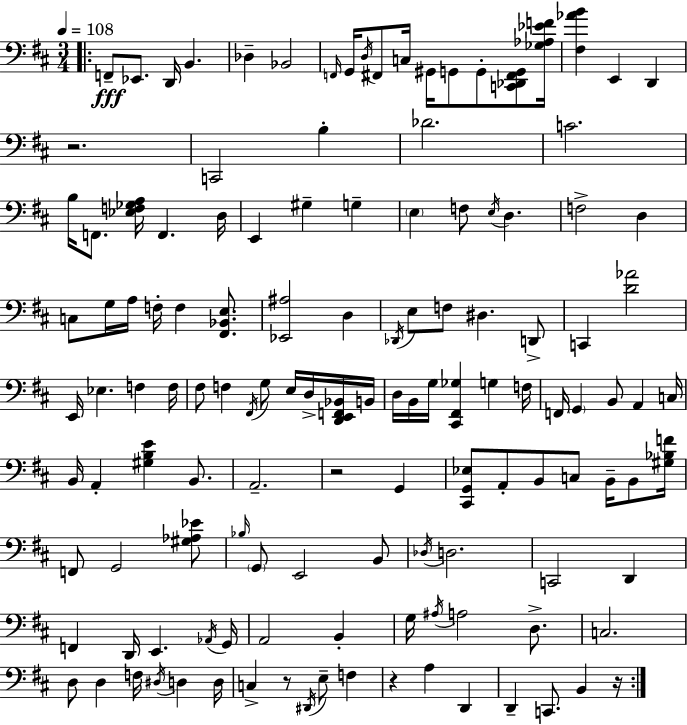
F2/e Eb2/e. D2/s B2/q. Db3/q Bb2/h {F2/s} G2/s {D3/s} F#2/e C3/s G#2/s G2/e G2/e [C2,Db2,F#2,G2]/e [Gb3,Ab3,Eb4,F4]/s [F#3,Ab4,B4]/q E2/q D2/q R/h. C2/h B3/q Db4/h. C4/h. B3/s F2/e. [Eb3,F3,Gb3,A3]/s F2/q. D3/s E2/q G#3/q G3/q E3/q F3/e {E3/s} D3/q. F3/h D3/q C3/e G3/s A3/s F3/s F3/q [F#2,Bb2,E3]/e. [Eb2,A#3]/h D3/q {Db2/s} E3/e F3/e D#3/q. D2/e C2/q [D4,Ab4]/h E2/s Eb3/q. F3/q F3/s F#3/e F3/q {F#2/s} G3/e E3/s D3/s [D2,E2,F2,Bb2]/s B2/s D3/s B2/s G3/s [C#2,F#2,Gb3]/q G3/q F3/s F2/s G2/q B2/e A2/q C3/s B2/s A2/q [G#3,B3,E4]/q B2/e. A2/h. R/h G2/q [C#2,G2,Eb3]/e A2/e B2/e C3/e B2/s B2/e [G#3,Bb3,F4]/s F2/e G2/h [G#3,Ab3,Eb4]/e {Bb3/s} G2/e E2/h B2/e {Db3/s} D3/h. C2/h D2/q F2/q D2/s E2/q. {Ab2/s} G2/s A2/h B2/q G3/s {A#3/s} A3/h D3/e. C3/h. D3/e D3/q F3/s {D#3/s} D3/q D3/s C3/q R/e {D#2/s} E3/e F3/q R/q A3/q D2/q D2/q C2/e. B2/q R/s